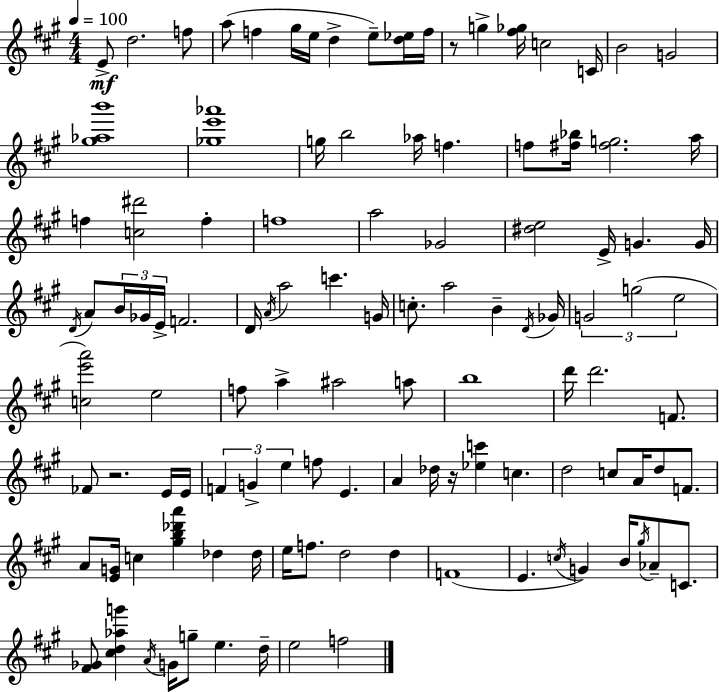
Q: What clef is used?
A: treble